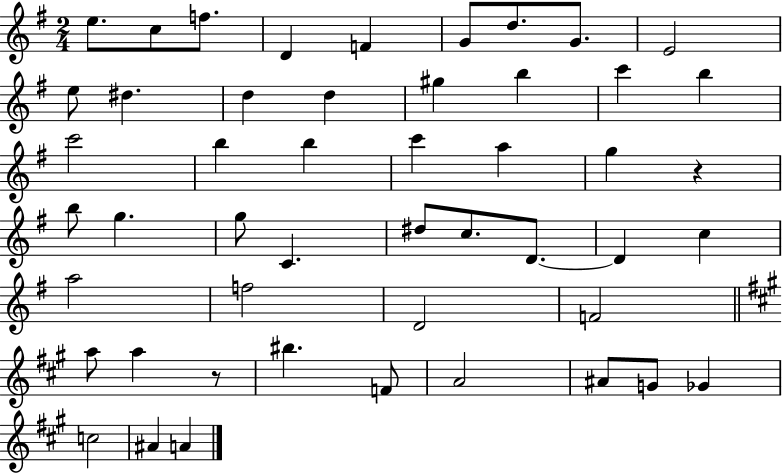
{
  \clef treble
  \numericTimeSignature
  \time 2/4
  \key g \major
  e''8. c''8 f''8. | d'4 f'4 | g'8 d''8. g'8. | e'2 | \break e''8 dis''4. | d''4 d''4 | gis''4 b''4 | c'''4 b''4 | \break c'''2 | b''4 b''4 | c'''4 a''4 | g''4 r4 | \break b''8 g''4. | g''8 c'4. | dis''8 c''8. d'8.~ | d'4 c''4 | \break a''2 | f''2 | d'2 | f'2 | \break \bar "||" \break \key a \major a''8 a''4 r8 | bis''4. f'8 | a'2 | ais'8 g'8 ges'4 | \break c''2 | ais'4 a'4 | \bar "|."
}